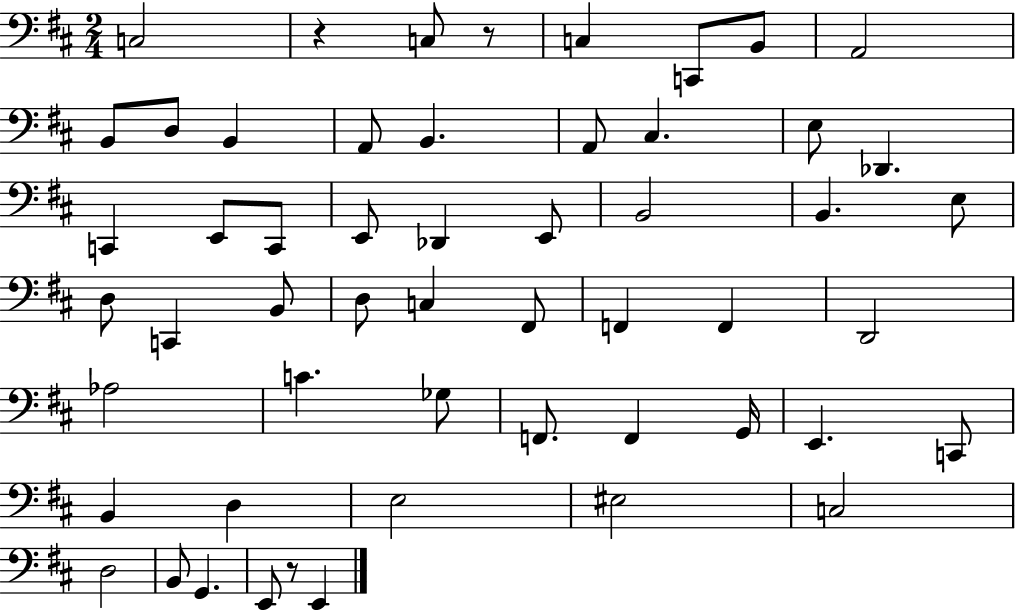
X:1
T:
M:2/4
L:1/8
K:D clef=bass
=C,4 | z2 =C, z | =C,2 =C,, B,, | A,,4 |
B,, D, B,,2 | A,, B,,3 | A,, C,3 | E, _D,,3 |
=C,,2 E,, =C,, | E,, _D,,2 E,, | B,,4 | B,,3 E, |
D, =C,,2 B,, | D, =C,2 F,, | =F,,2 =F,,2 | D,,4 |
_A,4 | =C3 _G, | =F,,3/2 =F,,2 G,,/2 | E,,3 =C,, |
B,,2 D,2 | E,4 | ^E,4 | =C,4 |
D,4 | B,, G,,3 | E,, z E,,2 |]